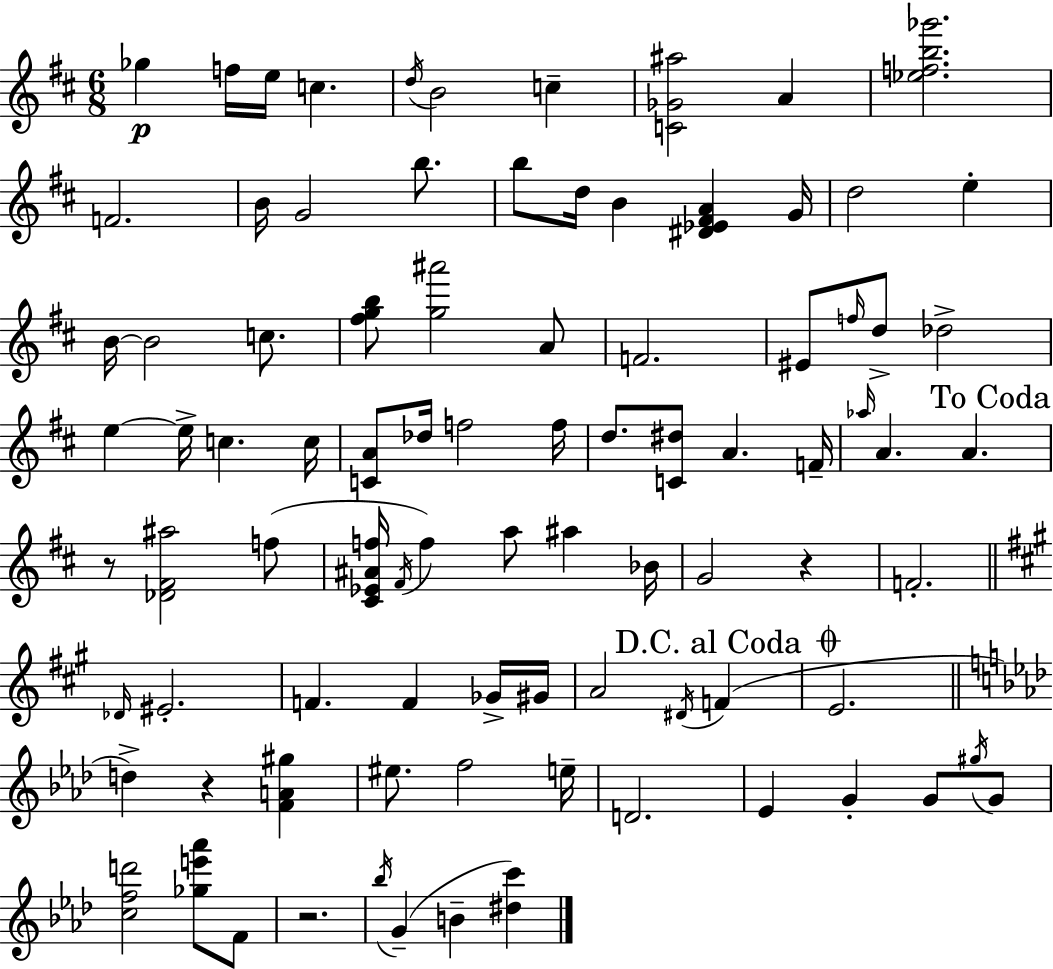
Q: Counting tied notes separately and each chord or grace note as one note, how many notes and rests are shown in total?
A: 89